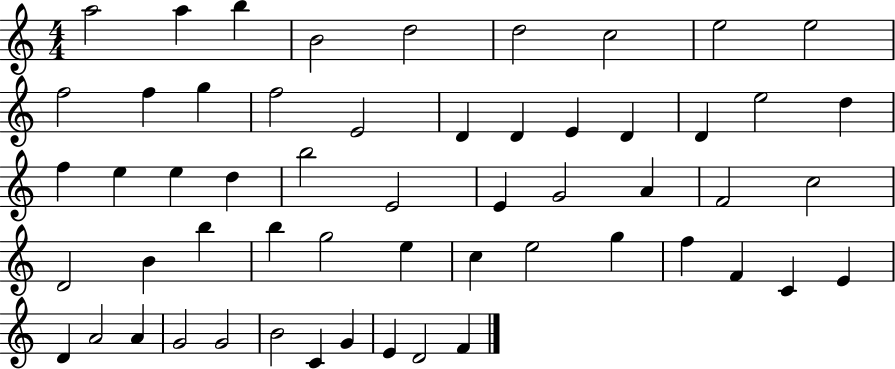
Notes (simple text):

A5/h A5/q B5/q B4/h D5/h D5/h C5/h E5/h E5/h F5/h F5/q G5/q F5/h E4/h D4/q D4/q E4/q D4/q D4/q E5/h D5/q F5/q E5/q E5/q D5/q B5/h E4/h E4/q G4/h A4/q F4/h C5/h D4/h B4/q B5/q B5/q G5/h E5/q C5/q E5/h G5/q F5/q F4/q C4/q E4/q D4/q A4/h A4/q G4/h G4/h B4/h C4/q G4/q E4/q D4/h F4/q